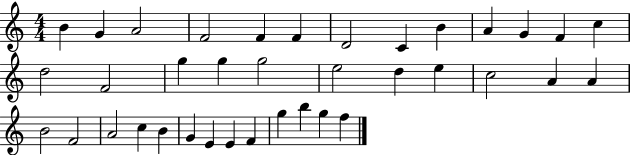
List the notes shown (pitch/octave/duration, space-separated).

B4/q G4/q A4/h F4/h F4/q F4/q D4/h C4/q B4/q A4/q G4/q F4/q C5/q D5/h F4/h G5/q G5/q G5/h E5/h D5/q E5/q C5/h A4/q A4/q B4/h F4/h A4/h C5/q B4/q G4/q E4/q E4/q F4/q G5/q B5/q G5/q F5/q